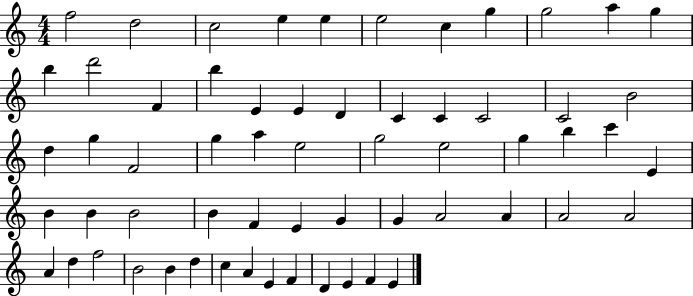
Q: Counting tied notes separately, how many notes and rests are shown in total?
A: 61